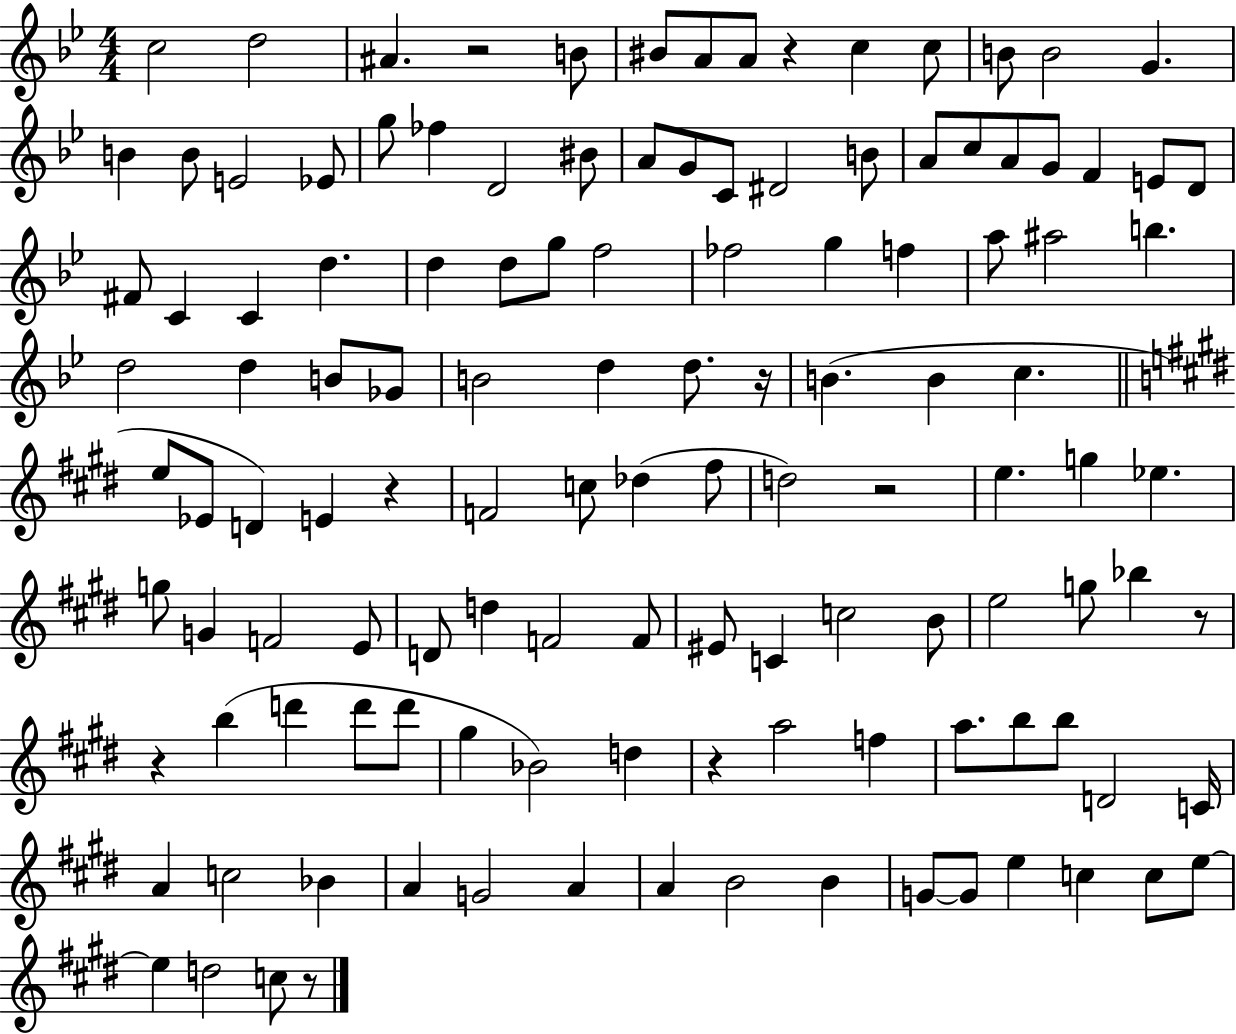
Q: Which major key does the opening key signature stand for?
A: Bb major